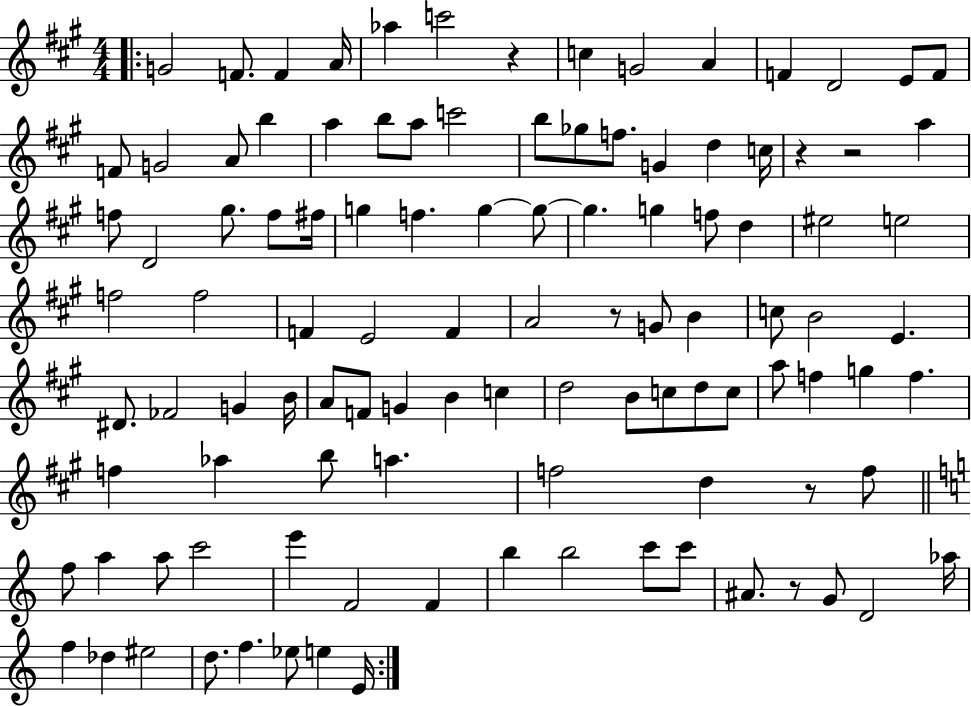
{
  \clef treble
  \numericTimeSignature
  \time 4/4
  \key a \major
  \repeat volta 2 { \bar ".|:" g'2 f'8. f'4 a'16 | aes''4 c'''2 r4 | c''4 g'2 a'4 | f'4 d'2 e'8 f'8 | \break f'8 g'2 a'8 b''4 | a''4 b''8 a''8 c'''2 | b''8 ges''8 f''8. g'4 d''4 c''16 | r4 r2 a''4 | \break f''8 d'2 gis''8. f''8 fis''16 | g''4 f''4. g''4~ g''8~ | g''4. g''4 f''8 d''4 | eis''2 e''2 | \break f''2 f''2 | f'4 e'2 f'4 | a'2 r8 g'8 b'4 | c''8 b'2 e'4. | \break dis'8. fes'2 g'4 b'16 | a'8 f'8 g'4 b'4 c''4 | d''2 b'8 c''8 d''8 c''8 | a''8 f''4 g''4 f''4. | \break f''4 aes''4 b''8 a''4. | f''2 d''4 r8 f''8 | \bar "||" \break \key a \minor f''8 a''4 a''8 c'''2 | e'''4 f'2 f'4 | b''4 b''2 c'''8 c'''8 | ais'8. r8 g'8 d'2 aes''16 | \break f''4 des''4 eis''2 | d''8. f''4. ees''8 e''4 e'16 | }
}